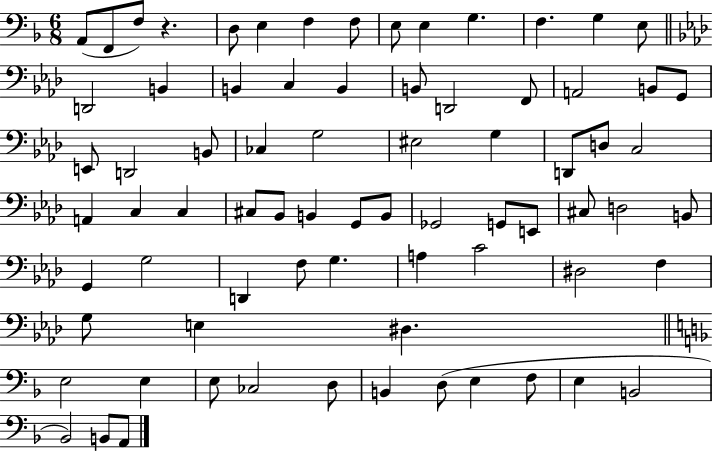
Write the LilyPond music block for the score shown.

{
  \clef bass
  \numericTimeSignature
  \time 6/8
  \key f \major
  a,8( f,8 f8) r4. | d8 e4 f4 f8 | e8 e4 g4. | f4. g4 e8 | \break \bar "||" \break \key f \minor d,2 b,4 | b,4 c4 b,4 | b,8 d,2 f,8 | a,2 b,8 g,8 | \break e,8 d,2 b,8 | ces4 g2 | eis2 g4 | d,8 d8 c2 | \break a,4 c4 c4 | cis8 bes,8 b,4 g,8 b,8 | ges,2 g,8 e,8 | cis8 d2 b,8 | \break g,4 g2 | d,4 f8 g4. | a4 c'2 | dis2 f4 | \break g8 e4 dis4. | \bar "||" \break \key f \major e2 e4 | e8 ces2 d8 | b,4 d8( e4 f8 | e4 b,2 | \break bes,2) b,8 a,8 | \bar "|."
}